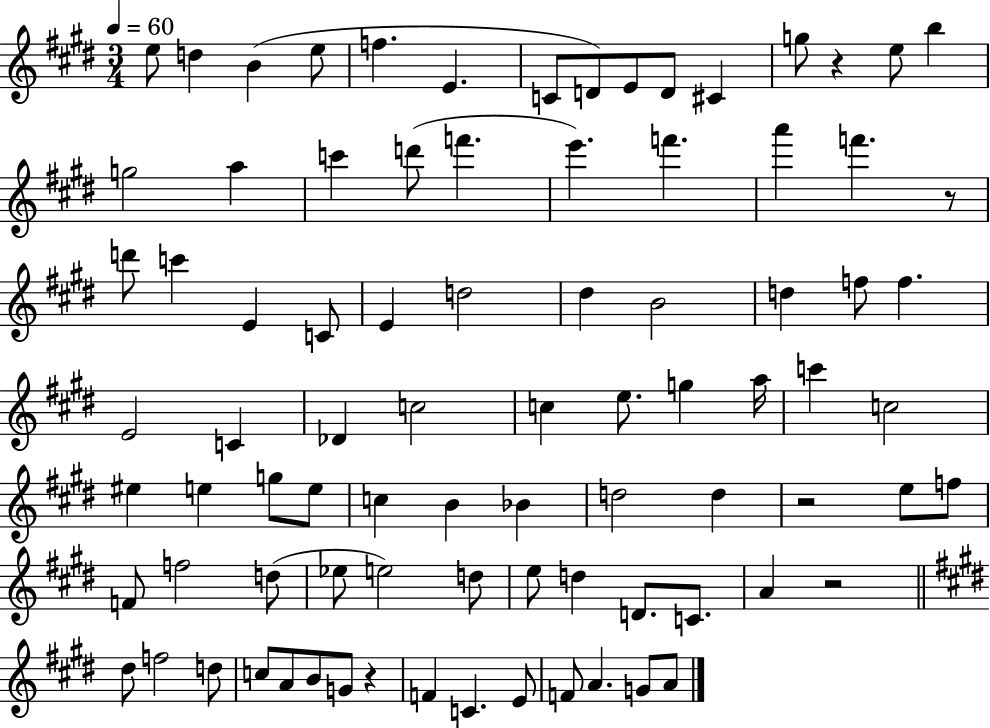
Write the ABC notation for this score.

X:1
T:
M:3/4
L:1/8
Q:1/4=60
K:E
e =d2 (B2 e | =f3 E3 | =C =D) E =D ^C2 | =g z2 e b2 |
=g4 a2 | =c'2 (=d' =f'3 | e'3) =f'3 | a'2 =f'3 z |
=d' =c'2 E2 =C | E2 =d4 | d2 B4 | =d2 =f =f3 |
E4 =C2 | _D2 =c4 | =c2 e3/2 =g2 a/2 | =c'2 =c4 |
^e2 =e2 =g =e | =c2 B2 _B2 | =d4 =d2 | z4 e =f |
=F =f4 (=d | _e =e4) =d | e =d2 =D3/2 =C3/2 | A2 z4 ||
K:E
d =f4 =d | =c A B =G z2 | =F2 =C3 E | =F A3 =G A |]